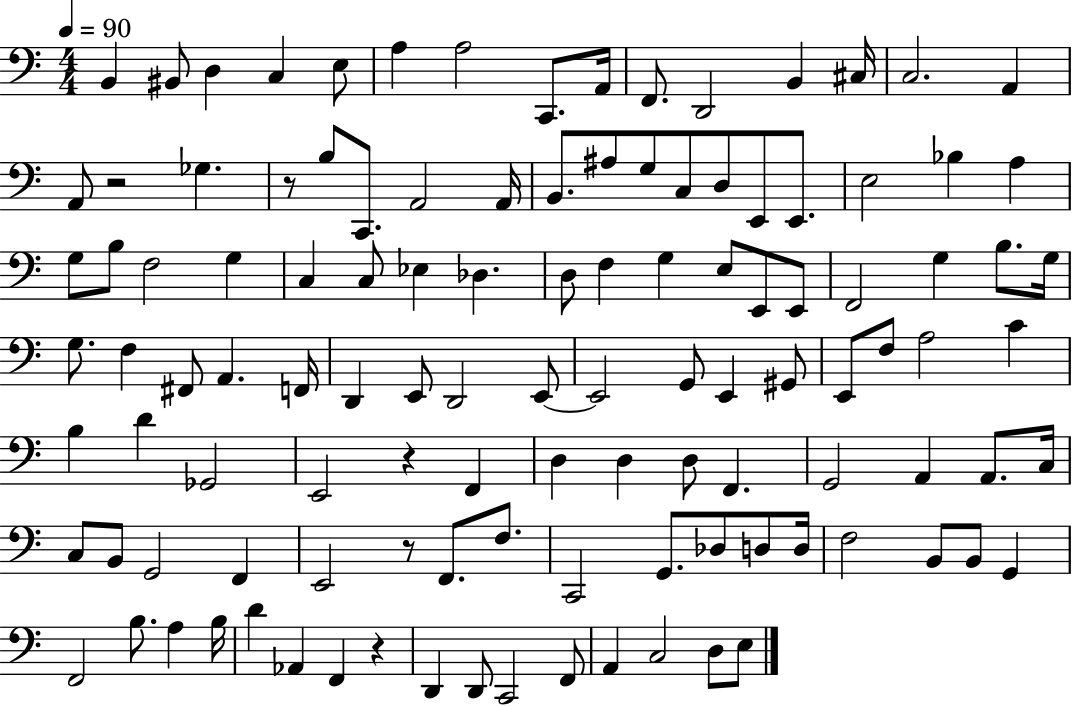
{
  \clef bass
  \numericTimeSignature
  \time 4/4
  \key c \major
  \tempo 4 = 90
  b,4 bis,8 d4 c4 e8 | a4 a2 c,8. a,16 | f,8. d,2 b,4 cis16 | c2. a,4 | \break a,8 r2 ges4. | r8 b8 c,8. a,2 a,16 | b,8. ais8 g8 c8 d8 e,8 e,8. | e2 bes4 a4 | \break g8 b8 f2 g4 | c4 c8 ees4 des4. | d8 f4 g4 e8 e,8 e,8 | f,2 g4 b8. g16 | \break g8. f4 fis,8 a,4. f,16 | d,4 e,8 d,2 e,8~ | e,2 g,8 e,4 gis,8 | e,8 f8 a2 c'4 | \break b4 d'4 ges,2 | e,2 r4 f,4 | d4 d4 d8 f,4. | g,2 a,4 a,8. c16 | \break c8 b,8 g,2 f,4 | e,2 r8 f,8. f8. | c,2 g,8. des8 d8 d16 | f2 b,8 b,8 g,4 | \break f,2 b8. a4 b16 | d'4 aes,4 f,4 r4 | d,4 d,8 c,2 f,8 | a,4 c2 d8 e8 | \break \bar "|."
}